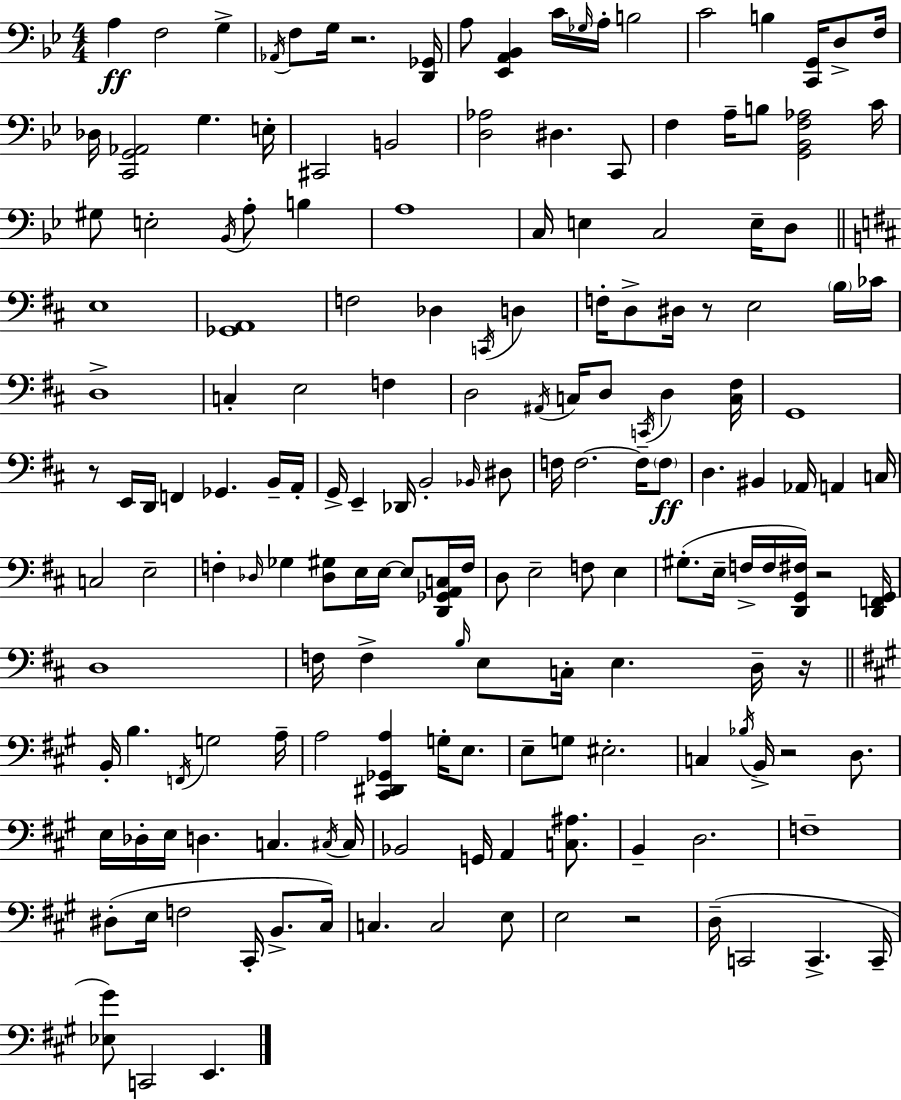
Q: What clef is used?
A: bass